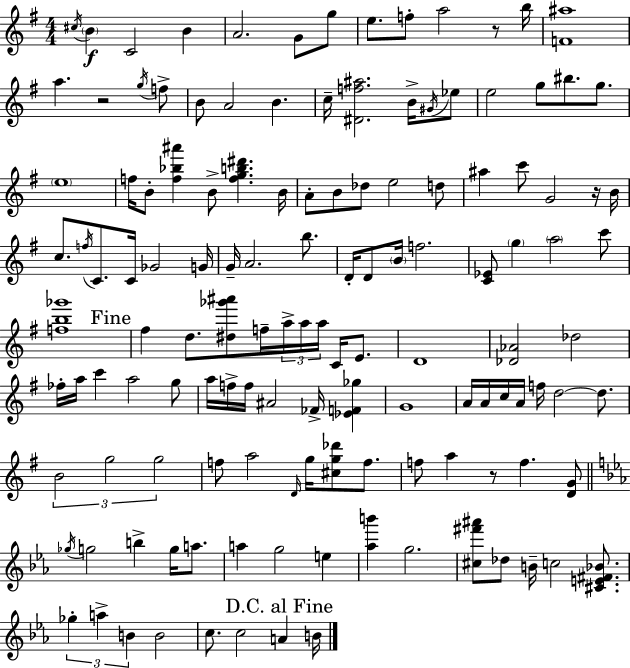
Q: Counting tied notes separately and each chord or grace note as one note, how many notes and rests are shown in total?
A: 132